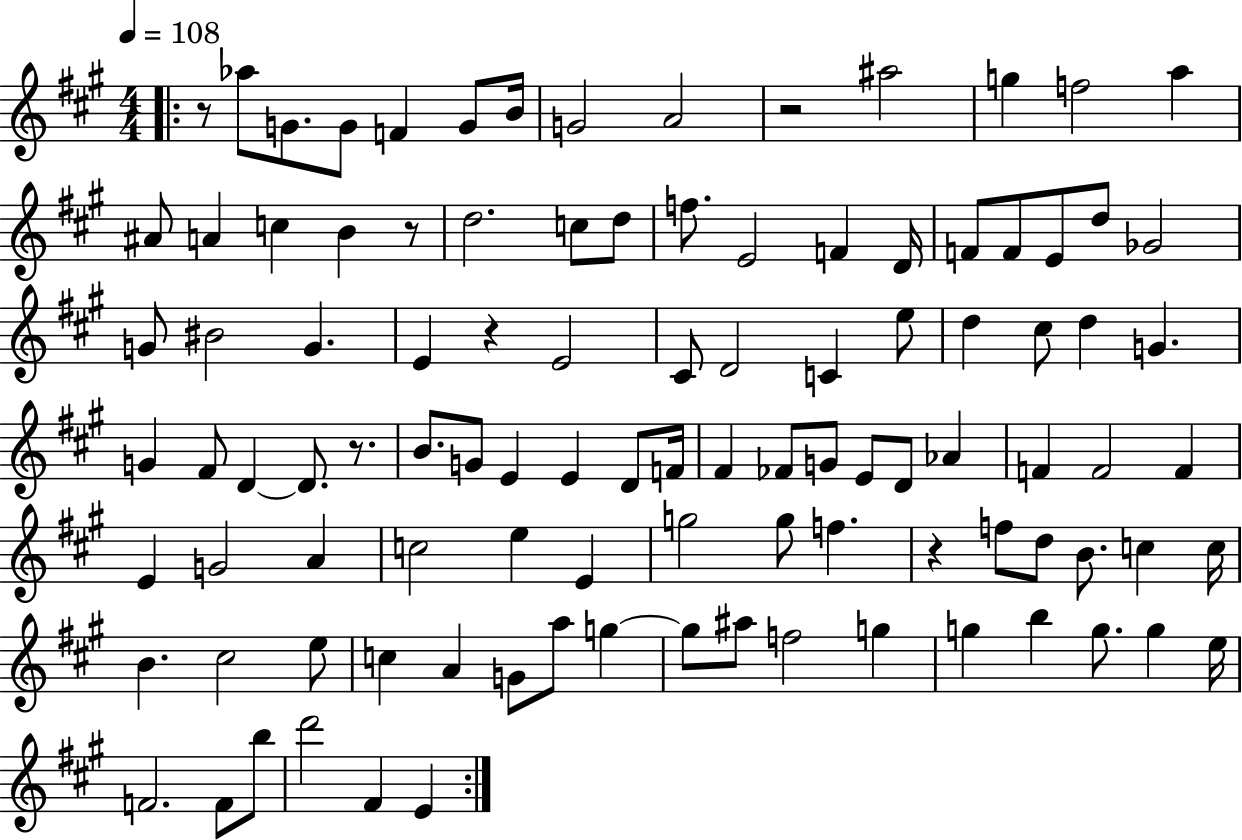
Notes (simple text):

R/e Ab5/e G4/e. G4/e F4/q G4/e B4/s G4/h A4/h R/h A#5/h G5/q F5/h A5/q A#4/e A4/q C5/q B4/q R/e D5/h. C5/e D5/e F5/e. E4/h F4/q D4/s F4/e F4/e E4/e D5/e Gb4/h G4/e B#4/h G4/q. E4/q R/q E4/h C#4/e D4/h C4/q E5/e D5/q C#5/e D5/q G4/q. G4/q F#4/e D4/q D4/e. R/e. B4/e. G4/e E4/q E4/q D4/e F4/s F#4/q Fb4/e G4/e E4/e D4/e Ab4/q F4/q F4/h F4/q E4/q G4/h A4/q C5/h E5/q E4/q G5/h G5/e F5/q. R/q F5/e D5/e B4/e. C5/q C5/s B4/q. C#5/h E5/e C5/q A4/q G4/e A5/e G5/q G5/e A#5/e F5/h G5/q G5/q B5/q G5/e. G5/q E5/s F4/h. F4/e B5/e D6/h F#4/q E4/q